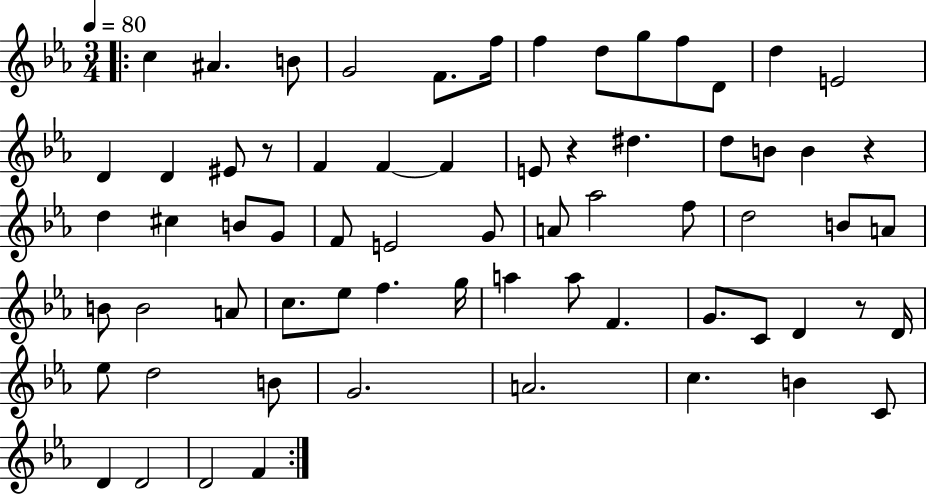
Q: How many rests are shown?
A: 4